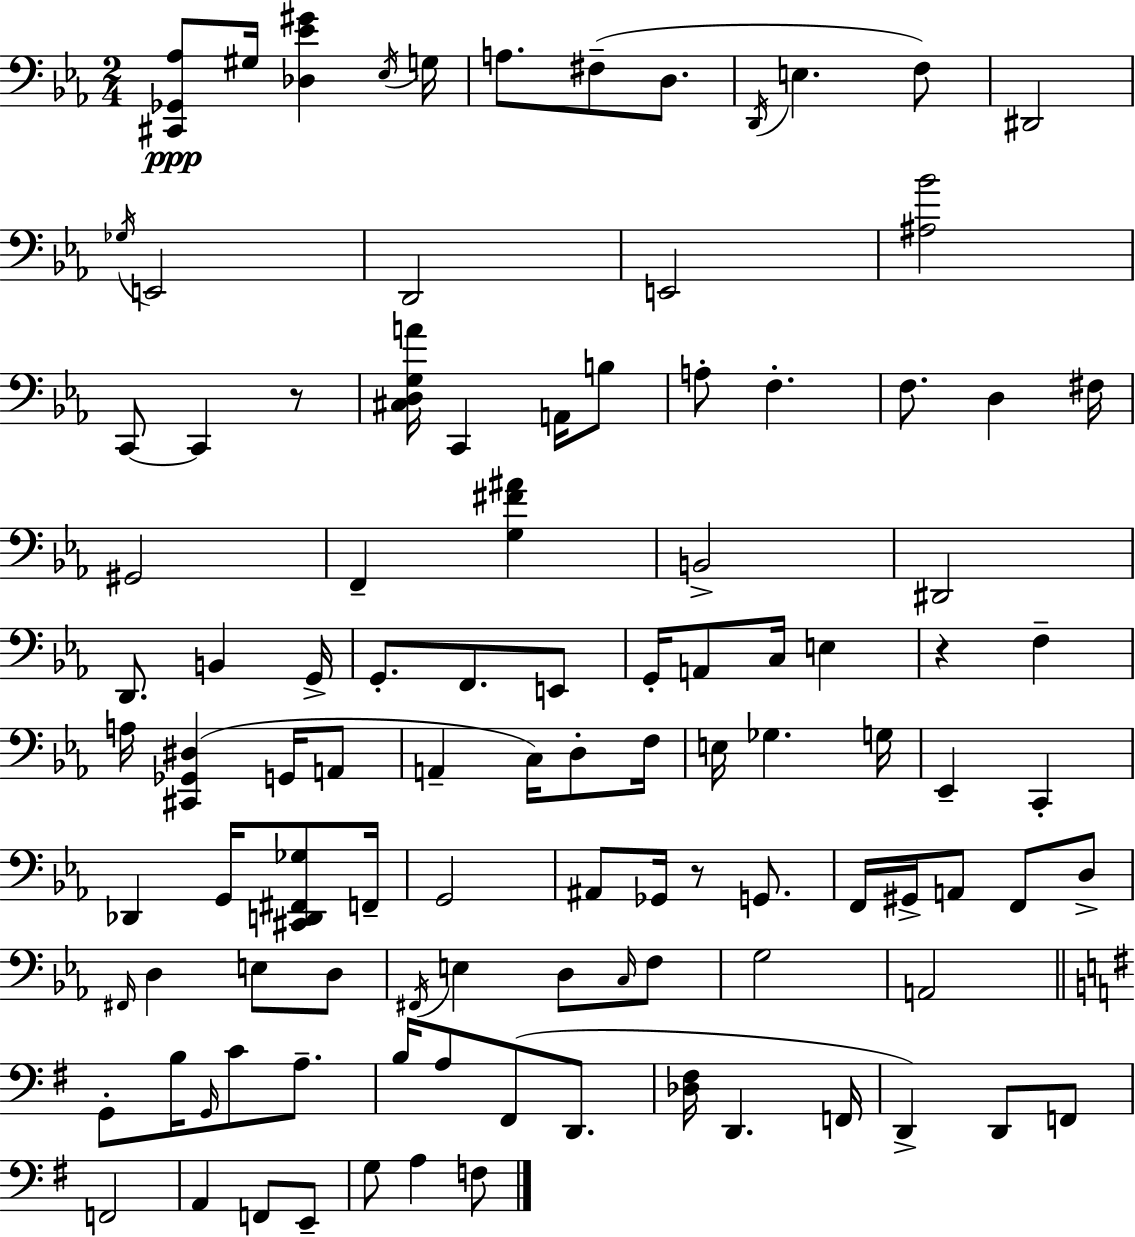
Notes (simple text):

[C#2,Gb2,Ab3]/e G#3/s [Db3,Eb4,G#4]/q {Eb3/s} G3/s A3/e. F#3/e D3/e. {D2/s} E3/q. F3/e D#2/h {Gb3/s} E2/h D2/h E2/h [A#3,Bb4]/h C2/e C2/q R/e [C#3,D3,G3,A4]/s C2/q A2/s B3/e A3/e F3/q. F3/e. D3/q F#3/s G#2/h F2/q [G3,F#4,A#4]/q B2/h D#2/h D2/e. B2/q G2/s G2/e. F2/e. E2/e G2/s A2/e C3/s E3/q R/q F3/q A3/s [C#2,Gb2,D#3]/q G2/s A2/e A2/q C3/s D3/e F3/s E3/s Gb3/q. G3/s Eb2/q C2/q Db2/q G2/s [C#2,D2,F#2,Gb3]/e F2/s G2/h A#2/e Gb2/s R/e G2/e. F2/s G#2/s A2/e F2/e D3/e {F#2/s} D3/q E3/e D3/e {F#2/s} E3/q D3/e {C3/s} F3/e G3/h A2/h G2/e B3/s {G2/s} C4/e A3/e. B3/s A3/e F#2/e D2/e. [Db3,F#3]/s D2/q. F2/s D2/q D2/e F2/e F2/h A2/q F2/e E2/e G3/e A3/q F3/e